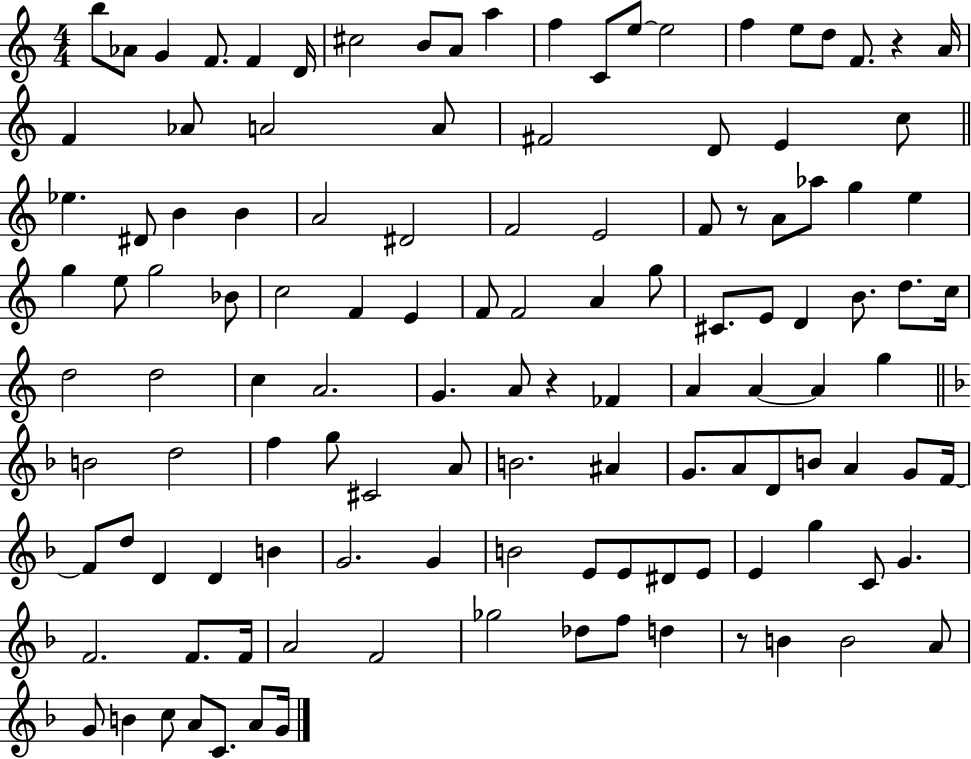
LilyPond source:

{
  \clef treble
  \numericTimeSignature
  \time 4/4
  \key c \major
  b''8 aes'8 g'4 f'8. f'4 d'16 | cis''2 b'8 a'8 a''4 | f''4 c'8 e''8~ e''2 | f''4 e''8 d''8 f'8. r4 a'16 | \break f'4 aes'8 a'2 a'8 | fis'2 d'8 e'4 c''8 | \bar "||" \break \key a \minor ees''4. dis'8 b'4 b'4 | a'2 dis'2 | f'2 e'2 | f'8 r8 a'8 aes''8 g''4 e''4 | \break g''4 e''8 g''2 bes'8 | c''2 f'4 e'4 | f'8 f'2 a'4 g''8 | cis'8. e'8 d'4 b'8. d''8. c''16 | \break d''2 d''2 | c''4 a'2. | g'4. a'8 r4 fes'4 | a'4 a'4~ a'4 g''4 | \break \bar "||" \break \key f \major b'2 d''2 | f''4 g''8 cis'2 a'8 | b'2. ais'4 | g'8. a'8 d'8 b'8 a'4 g'8 f'16~ | \break f'8 d''8 d'4 d'4 b'4 | g'2. g'4 | b'2 e'8 e'8 dis'8 e'8 | e'4 g''4 c'8 g'4. | \break f'2. f'8. f'16 | a'2 f'2 | ges''2 des''8 f''8 d''4 | r8 b'4 b'2 a'8 | \break g'8 b'4 c''8 a'8 c'8. a'8 g'16 | \bar "|."
}